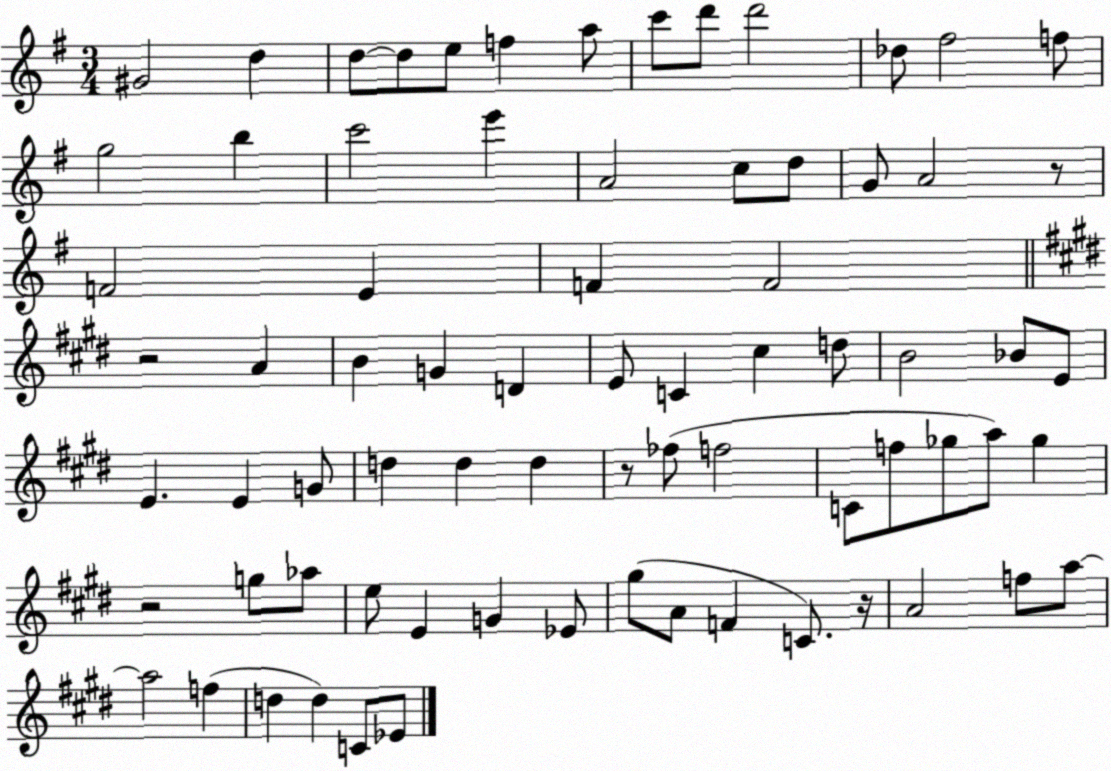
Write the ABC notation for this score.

X:1
T:
M:3/4
L:1/8
K:G
^G4 d2 | d- d e =f2 a | c' d' d'4 | _d f4 =f |
g4 b2 | c'4 e'2 | A4 c d | G A4 z |
=F4 E2 | =F2 =F4 ||
K:E
z4 A2 | B2 =G2 =D2 | E =C2 ^c2 =d | B4 _B E |
E3 E2 =G | =d2 =d2 =d2 | z (_f =f4 | =C =f _g a) _g2 |
z4 =g _a | e E2 =G2 _E | (g A =F2 =C3/2) z/2 | A4 =f a- |
a4 (=f2 | =d2 =d2) =C _E |]